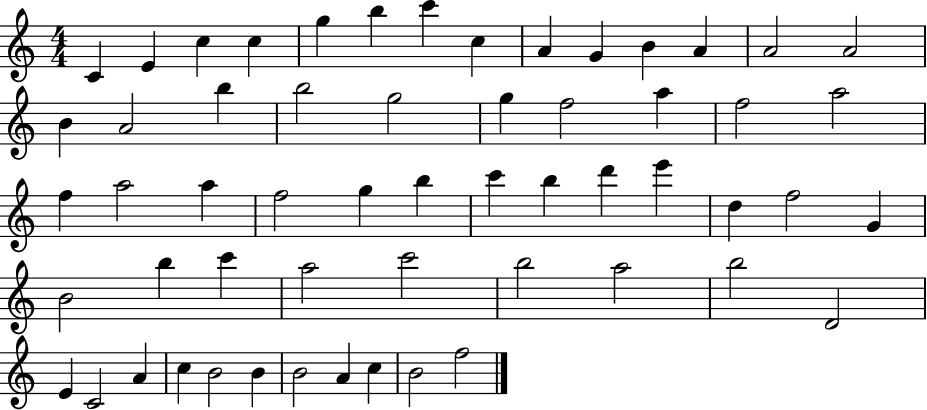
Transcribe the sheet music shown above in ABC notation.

X:1
T:
M:4/4
L:1/8
K:C
C2 E2 c2 c2 | g2 b2 c'2 c2 | A2 G2 B2 A2 | A4 A4 |
B2 A4 b2 | b4 g4 | g2 f4 a2 | f4 a4 |
f2 a4 a2 | f4 g2 b2 | c'2 b2 d'2 e'2 | d2 f4 G2 |
B4 b2 c'2 | a4 c'4 | b4 a4 | b4 D4 |
E2 C4 A2 | c2 B4 B2 | B4 A2 c2 | B4 f4 |]